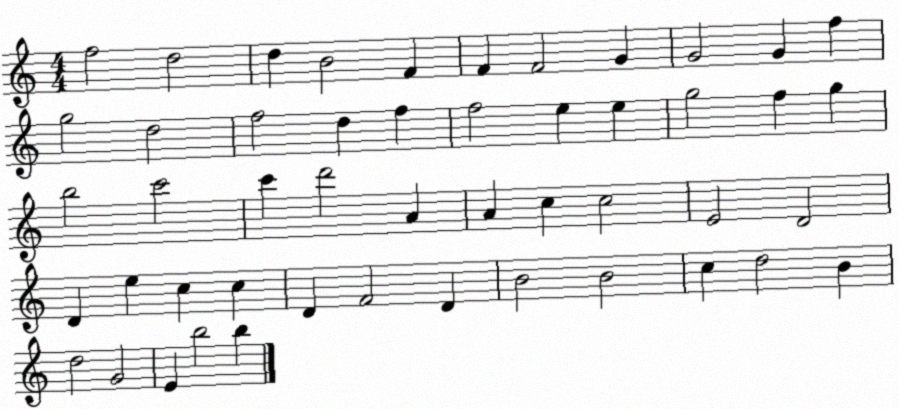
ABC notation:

X:1
T:
M:4/4
L:1/8
K:C
f4 d4 | d2 B4 F2 | F2 F4 G2 | G4 G2 f2 |
g4 d4 | f4 d2 f2 | f4 e2 e2 | g4 f2 g2 |
b4 c'4 | c'2 d'4 A2 | A2 c2 c4 | E4 D4 |
D2 e2 c2 c2 | D2 F4 D2 | B4 B4 | c2 d4 B2 |
d4 G4 | E2 b4 b2 |]